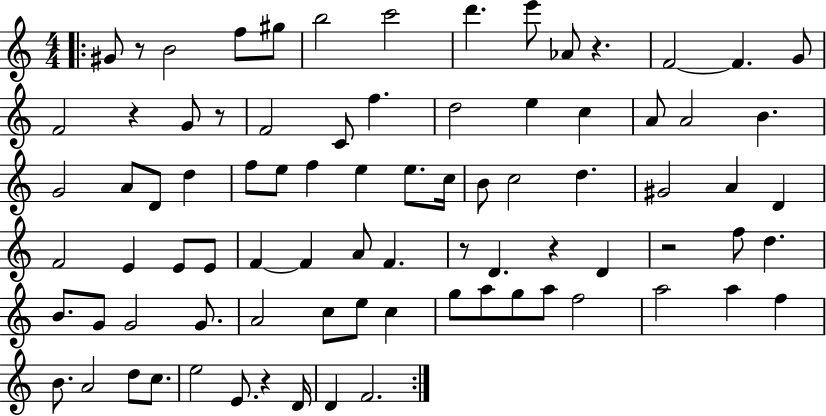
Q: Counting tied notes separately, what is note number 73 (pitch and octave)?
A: E4